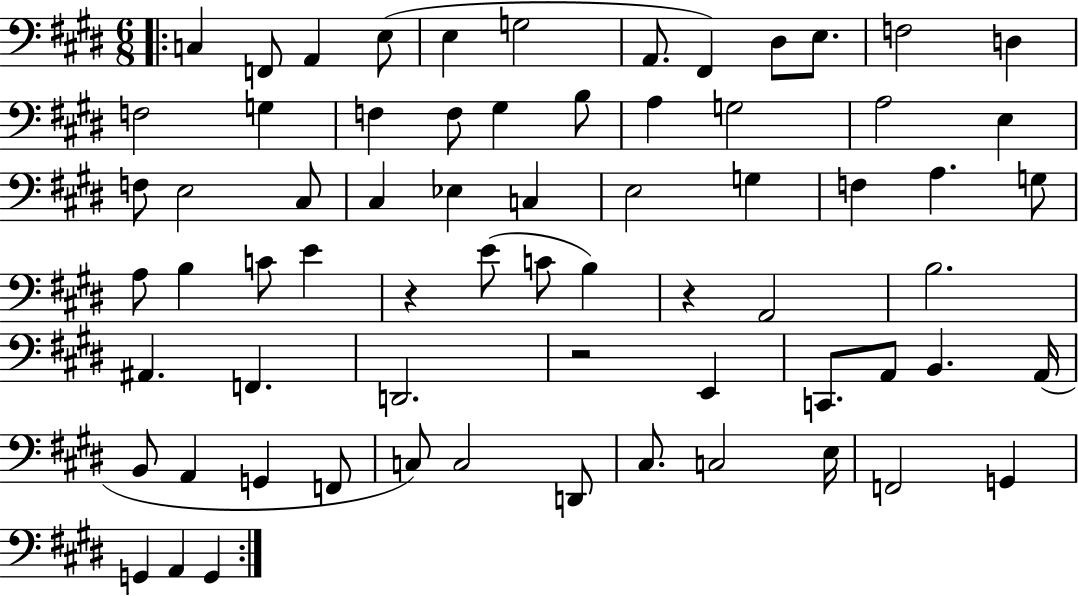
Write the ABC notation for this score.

X:1
T:
M:6/8
L:1/8
K:E clef=bass
|: =C,2 =F,, A,,2 (E, | E,2 =G,4 | A,,3/2 F,,2) D, E,3/2 | =F,4 =D,2 |
=F,4 =G,2 | =F,2 =F, G,2 B, | A,2 =G,4 | A,4 E,2 |
=F, E,4 C, | C,2 _E,2 =C,2 | E,4 =G,2 | =F,2 A,3 =G, |
A, B,2 =C E2 | z2 (E =C B,2) | z2 A,,4 | B,6 |
^A,,3 =F,,3 | =D,,6 | z4 E,,2 | =C,,3/2 A,, B,,3 (A,,/2 |
B,, A,,2 =G,,2 =F,, | =C,) =C,4 =D,, | C,3/2 =C,4 E,/2 | =F,,4 =G,,2 |
=G,,2 A,,2 =G,,2 :|